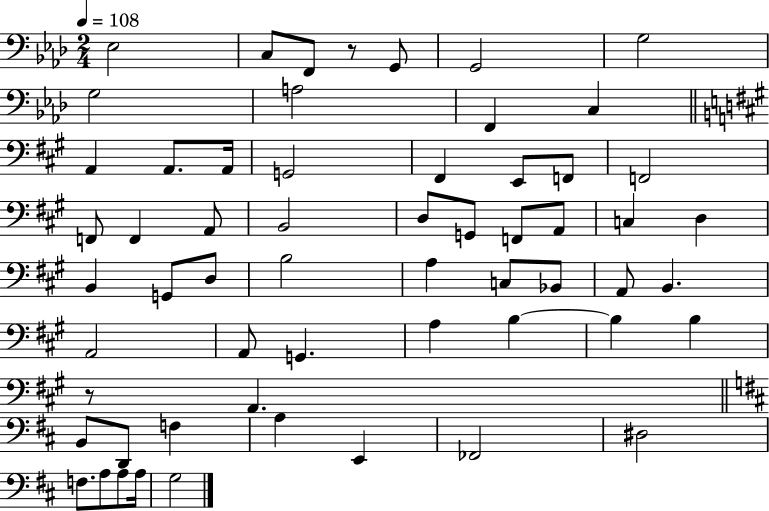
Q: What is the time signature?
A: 2/4